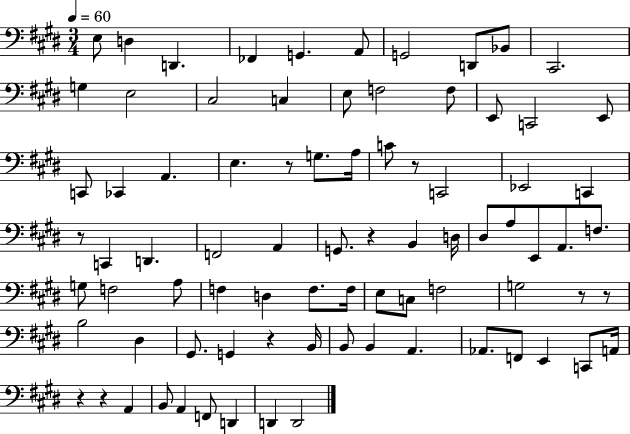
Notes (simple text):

E3/e D3/q D2/q. Fb2/q G2/q. A2/e G2/h D2/e Bb2/e C#2/h. G3/q E3/h C#3/h C3/q E3/e F3/h F3/e E2/e C2/h E2/e C2/e Cb2/q A2/q. E3/q. R/e G3/e. A3/s C4/e R/e C2/h Eb2/h C2/q R/e C2/q D2/q. F2/h A2/q G2/e. R/q B2/q D3/s D#3/e A3/e E2/e A2/e. F3/e. G3/e F3/h A3/e F3/q D3/q F3/e. F3/s E3/e C3/e F3/h G3/h R/e R/e B3/h D#3/q G#2/e. G2/q R/q B2/s B2/e B2/q A2/q. Ab2/e. F2/e E2/q C2/e A2/s R/q R/q A2/q B2/e A2/q F2/e D2/q D2/q D2/h